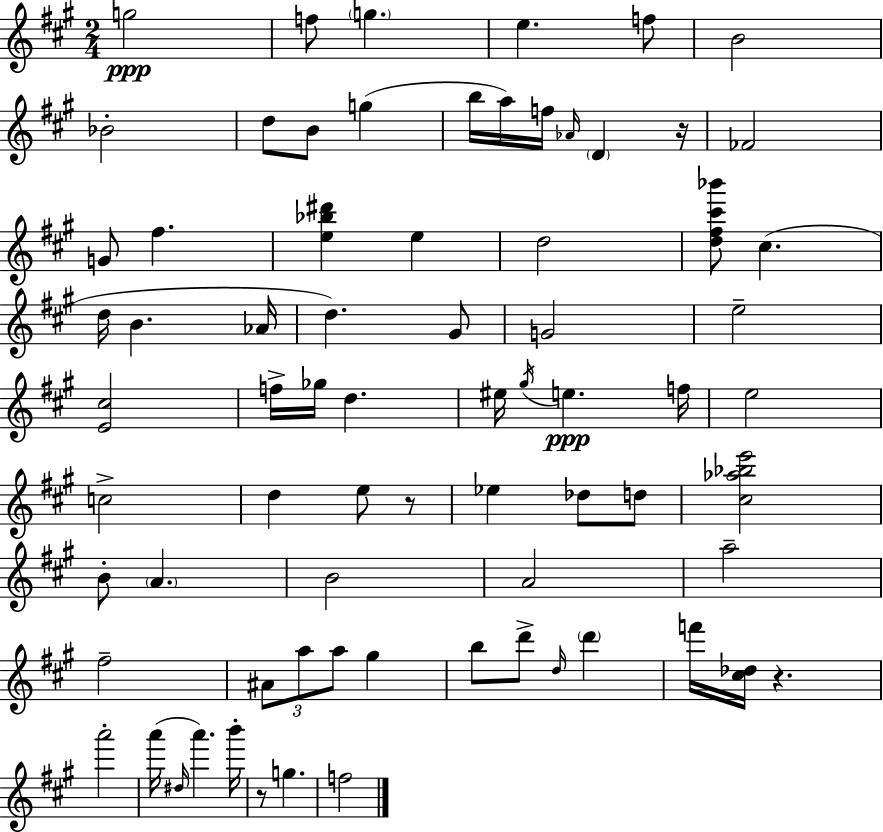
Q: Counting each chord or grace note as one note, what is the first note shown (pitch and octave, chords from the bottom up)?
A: G5